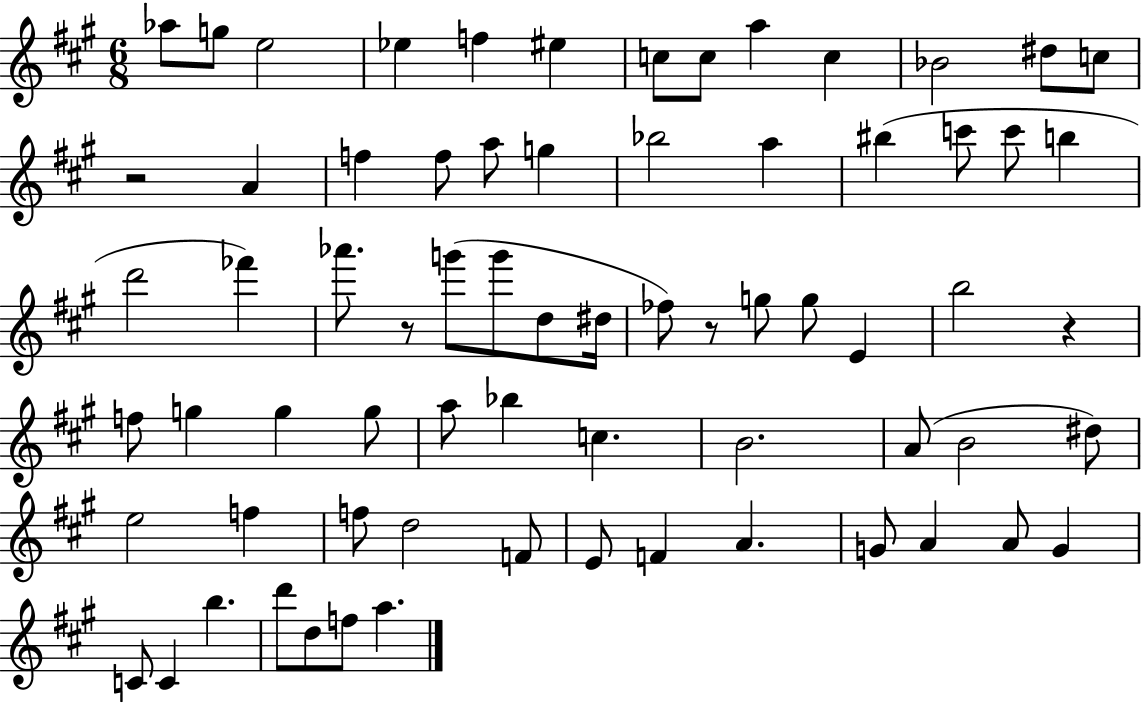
{
  \clef treble
  \numericTimeSignature
  \time 6/8
  \key a \major
  aes''8 g''8 e''2 | ees''4 f''4 eis''4 | c''8 c''8 a''4 c''4 | bes'2 dis''8 c''8 | \break r2 a'4 | f''4 f''8 a''8 g''4 | bes''2 a''4 | bis''4( c'''8 c'''8 b''4 | \break d'''2 fes'''4) | aes'''8. r8 g'''8( g'''8 d''8 dis''16 | fes''8) r8 g''8 g''8 e'4 | b''2 r4 | \break f''8 g''4 g''4 g''8 | a''8 bes''4 c''4. | b'2. | a'8( b'2 dis''8) | \break e''2 f''4 | f''8 d''2 f'8 | e'8 f'4 a'4. | g'8 a'4 a'8 g'4 | \break c'8 c'4 b''4. | d'''8 d''8 f''8 a''4. | \bar "|."
}